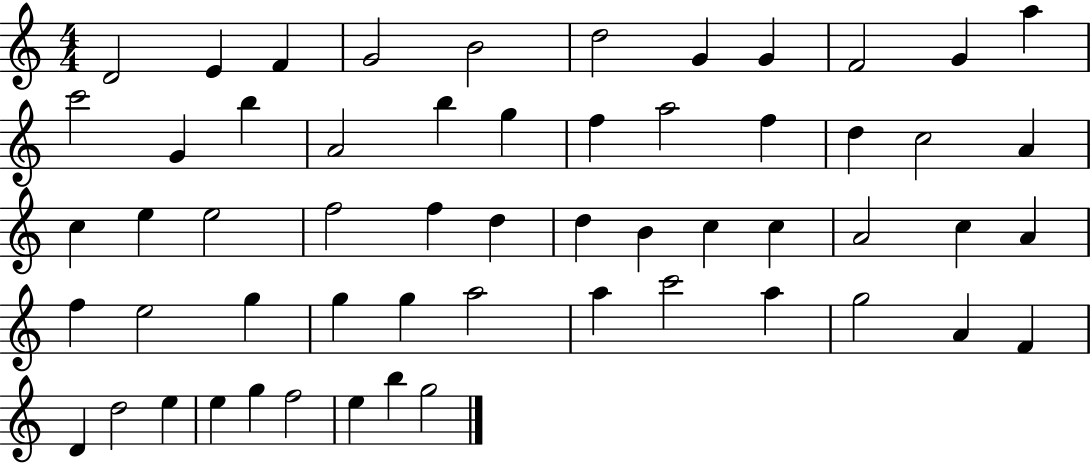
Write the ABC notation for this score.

X:1
T:
M:4/4
L:1/8
K:C
D4 E2 F2 | G4 B4 | d4 G2 G2 | F4 G2 a2 |
c'4 G2 b2 | A4 b2 g2 | f2 a4 f2 | d2 c4 A2 |
c2 e2 e4 | f4 f2 d2 | d2 B2 c2 c2 | A4 c2 A2 |
f2 e4 g2 | g2 g2 a4 | a2 c'4 a2 | g4 A2 F2 |
D2 d4 e2 | e2 g2 f4 | e2 b2 g4 |]